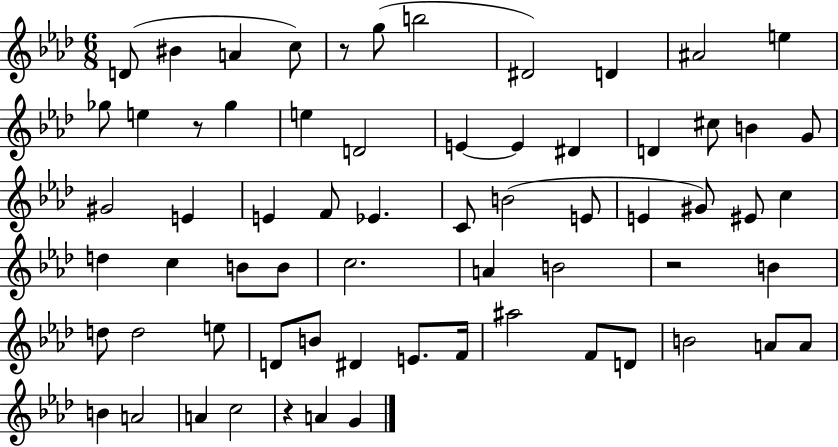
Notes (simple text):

D4/e B#4/q A4/q C5/e R/e G5/e B5/h D#4/h D4/q A#4/h E5/q Gb5/e E5/q R/e Gb5/q E5/q D4/h E4/q E4/q D#4/q D4/q C#5/e B4/q G4/e G#4/h E4/q E4/q F4/e Eb4/q. C4/e B4/h E4/e E4/q G#4/e E#4/e C5/q D5/q C5/q B4/e B4/e C5/h. A4/q B4/h R/h B4/q D5/e D5/h E5/e D4/e B4/e D#4/q E4/e. F4/s A#5/h F4/e D4/e B4/h A4/e A4/e B4/q A4/h A4/q C5/h R/q A4/q G4/q